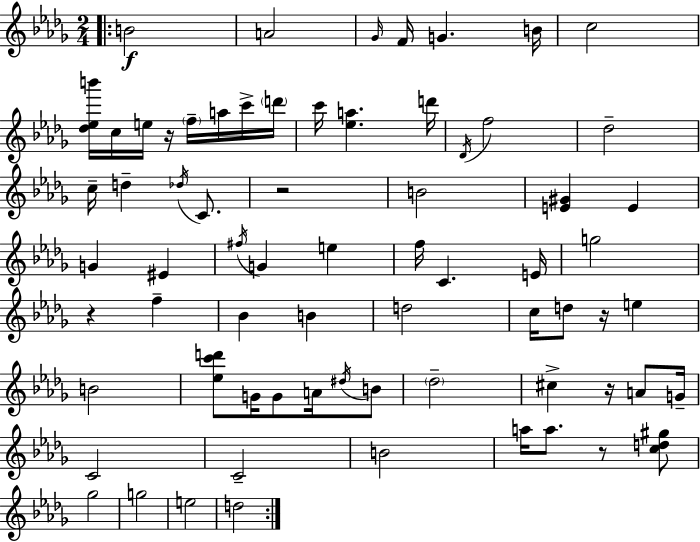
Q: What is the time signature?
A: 2/4